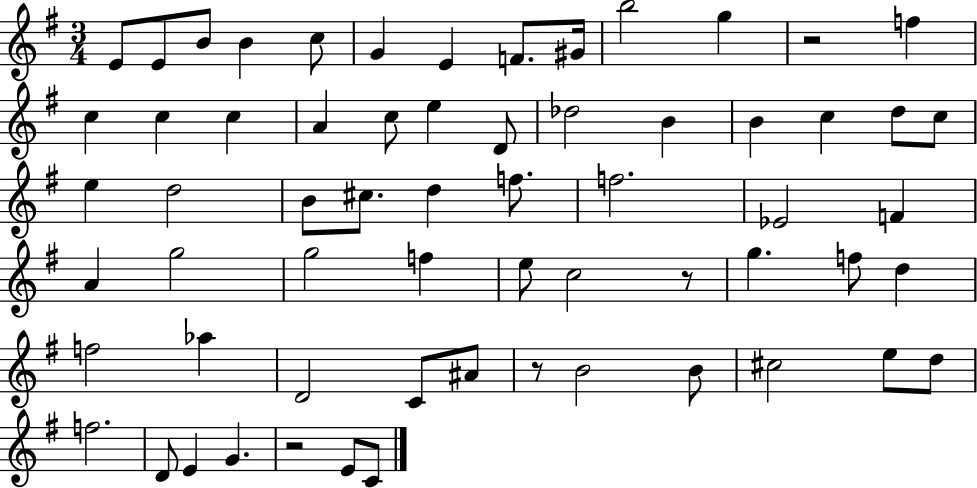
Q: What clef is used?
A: treble